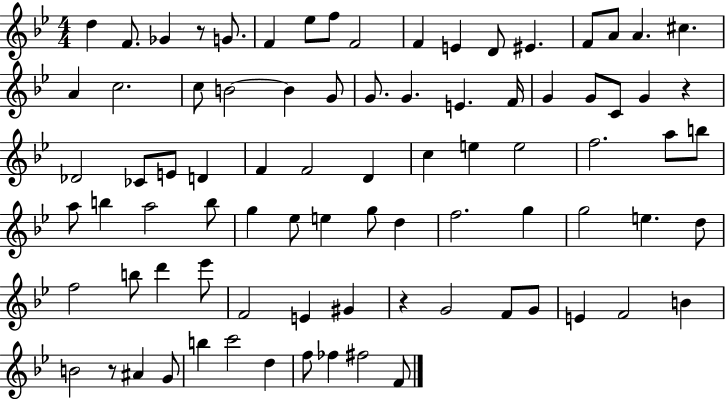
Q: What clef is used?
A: treble